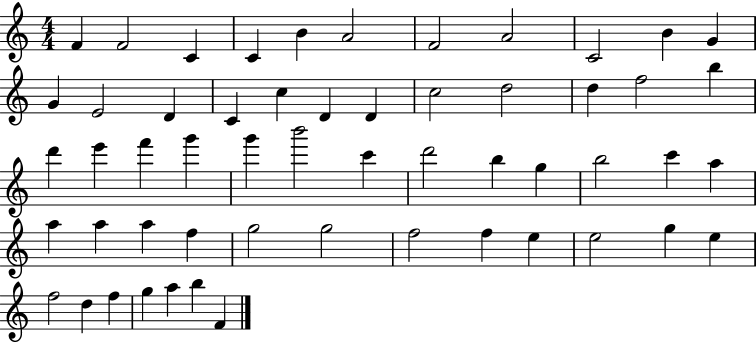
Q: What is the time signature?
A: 4/4